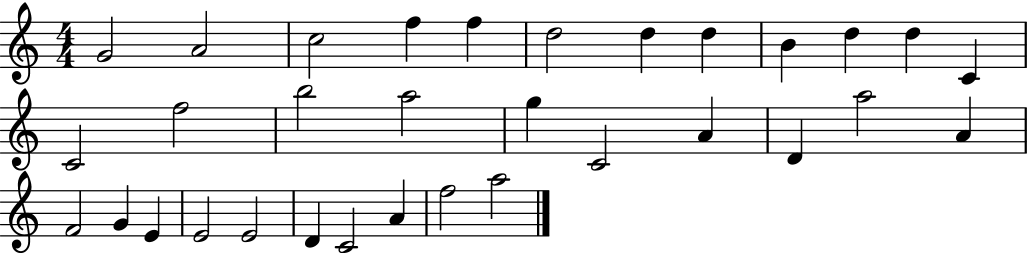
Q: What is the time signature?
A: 4/4